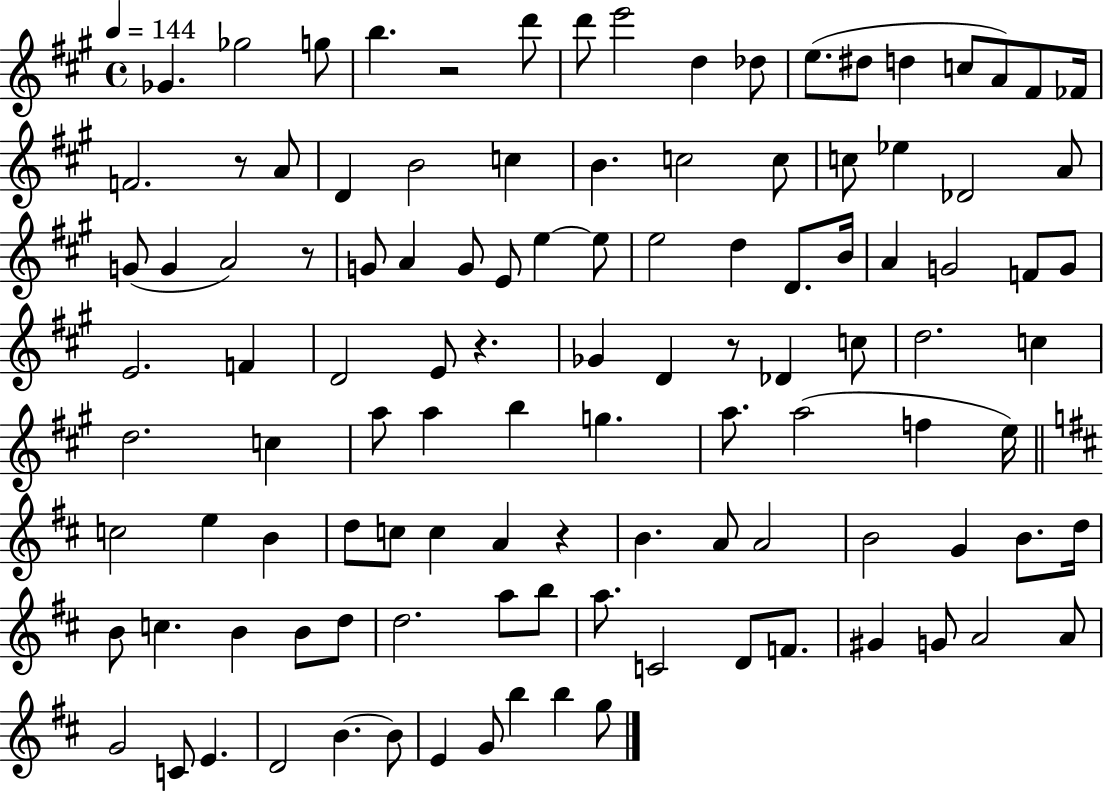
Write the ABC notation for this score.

X:1
T:
M:C
L:1/8
Q:1/4=144
K:A
_G3 _g4 =g | b3 z4 d' | d' e'4 d2 _d | (e3/2 ^d =d2 =c A) F _F/2 |
=F6 z A | D2 B4 =c2 | B3 =c4 =c | =c _e2 _D4 A |
(=G =G2 A4) z | =G A2 =G E e2- e | e4 d2 D3/2 B/2 | A2 =G4 =F =G |
E6 =F2 | D4 E z3 | _G2 D2 z _D2 =c | d6 =c2 |
d6 =c2 | a a2 b2 =g3 | a3/2 (a4 =f2 e/2) ||
K:D
=c4 e2 B2 | d =c =c2 A2 z2 | B3 A A4 | B4 G2 B3/2 d/2 |
B =c3 B2 B d | d6 a b | a3/2 =C4 D =F3/2 | ^G2 =G A4 A |
G4 =C E3 | D4 B3- B | E2 G b2 b2 g |]